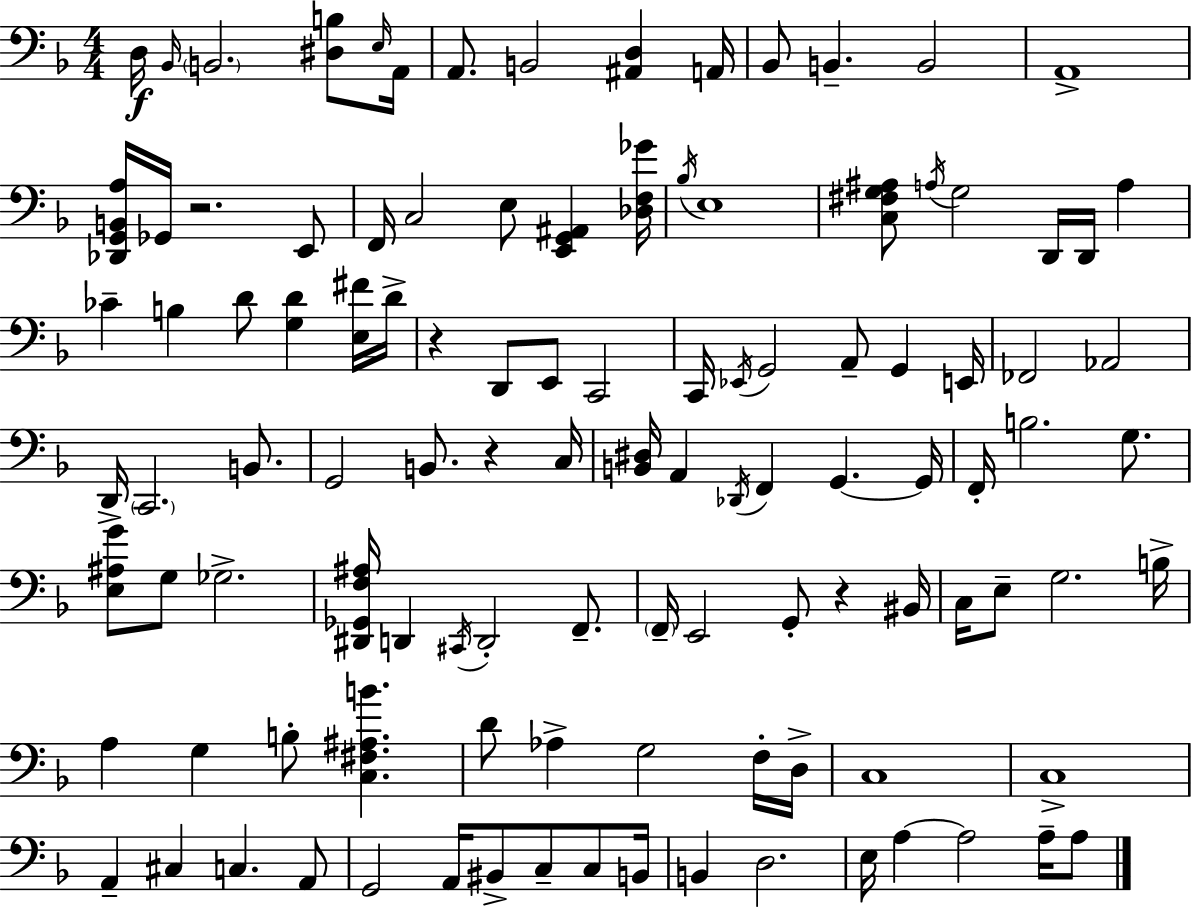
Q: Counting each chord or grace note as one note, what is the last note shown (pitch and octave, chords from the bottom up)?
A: A3